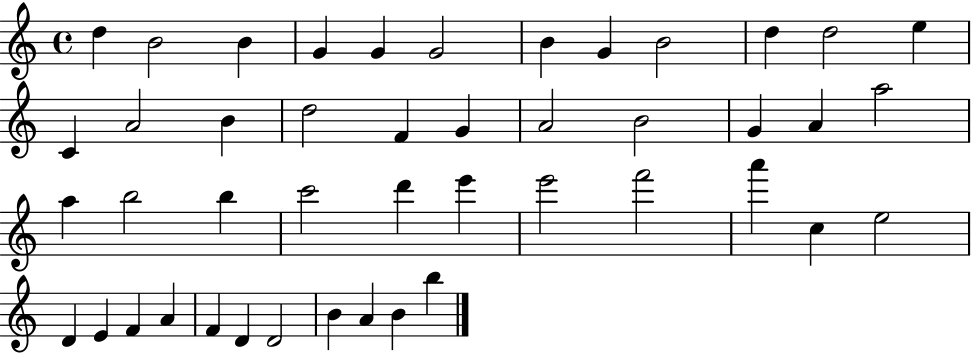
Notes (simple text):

D5/q B4/h B4/q G4/q G4/q G4/h B4/q G4/q B4/h D5/q D5/h E5/q C4/q A4/h B4/q D5/h F4/q G4/q A4/h B4/h G4/q A4/q A5/h A5/q B5/h B5/q C6/h D6/q E6/q E6/h F6/h A6/q C5/q E5/h D4/q E4/q F4/q A4/q F4/q D4/q D4/h B4/q A4/q B4/q B5/q